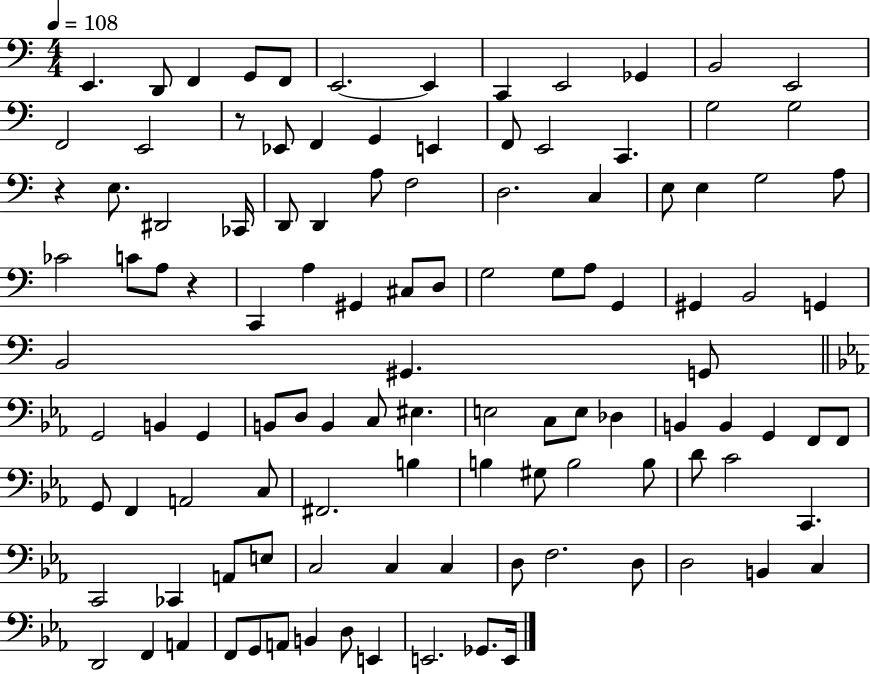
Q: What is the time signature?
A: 4/4